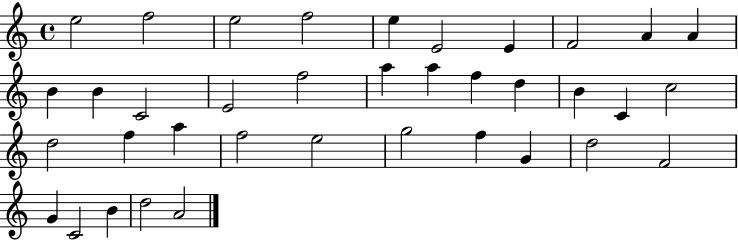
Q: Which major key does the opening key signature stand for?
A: C major